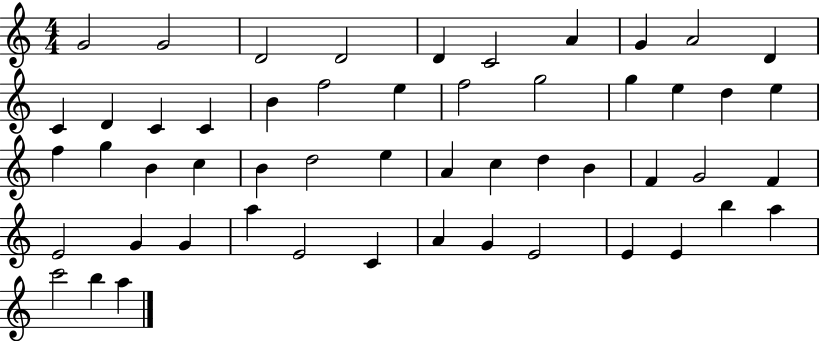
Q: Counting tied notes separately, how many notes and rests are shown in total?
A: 53